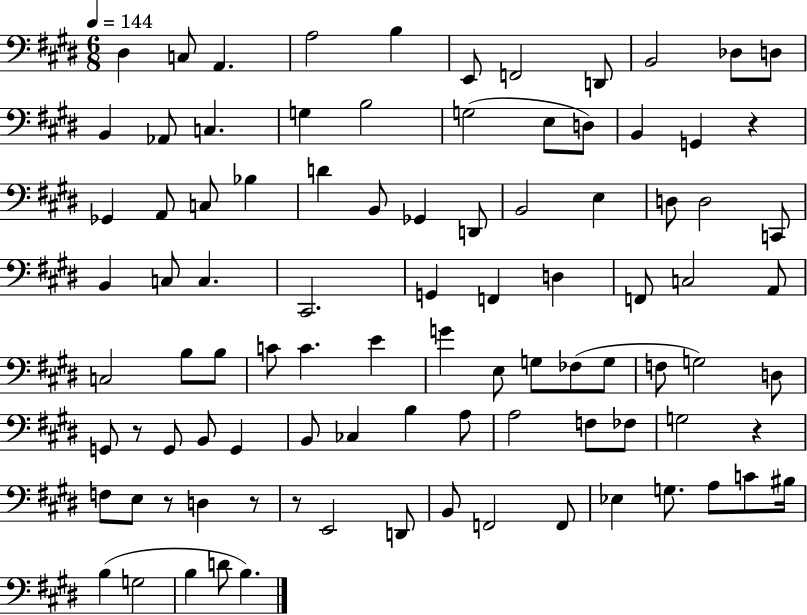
{
  \clef bass
  \numericTimeSignature
  \time 6/8
  \key e \major
  \tempo 4 = 144
  dis4 c8 a,4. | a2 b4 | e,8 f,2 d,8 | b,2 des8 d8 | \break b,4 aes,8 c4. | g4 b2 | g2( e8 d8) | b,4 g,4 r4 | \break ges,4 a,8 c8 bes4 | d'4 b,8 ges,4 d,8 | b,2 e4 | d8 d2 c,8 | \break b,4 c8 c4. | cis,2. | g,4 f,4 d4 | f,8 c2 a,8 | \break c2 b8 b8 | c'8 c'4. e'4 | g'4 e8 g8 fes8( g8 | f8 g2) d8 | \break g,8 r8 g,8 b,8 g,4 | b,8 ces4 b4 a8 | a2 f8 fes8 | g2 r4 | \break f8 e8 r8 d4 r8 | r8 e,2 d,8 | b,8 f,2 f,8 | ees4 g8. a8 c'8 bis16 | \break b4( g2 | b4 d'8 b4.) | \bar "|."
}